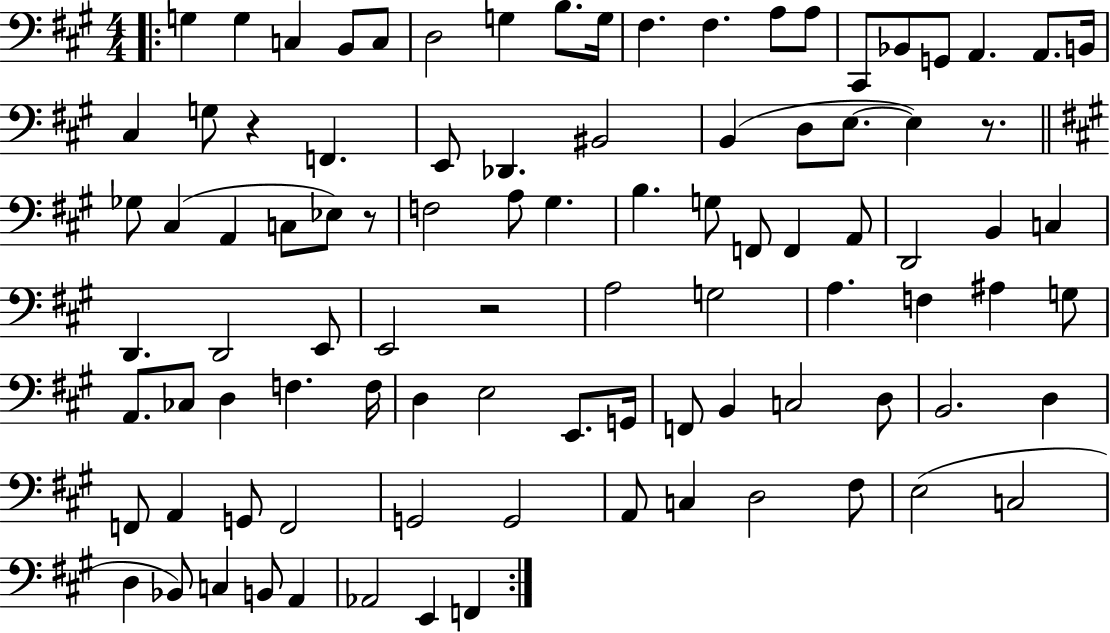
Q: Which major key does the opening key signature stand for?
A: A major